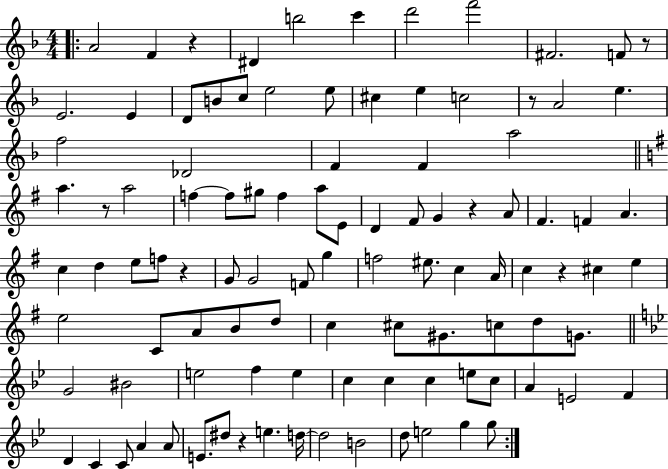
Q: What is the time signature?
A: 4/4